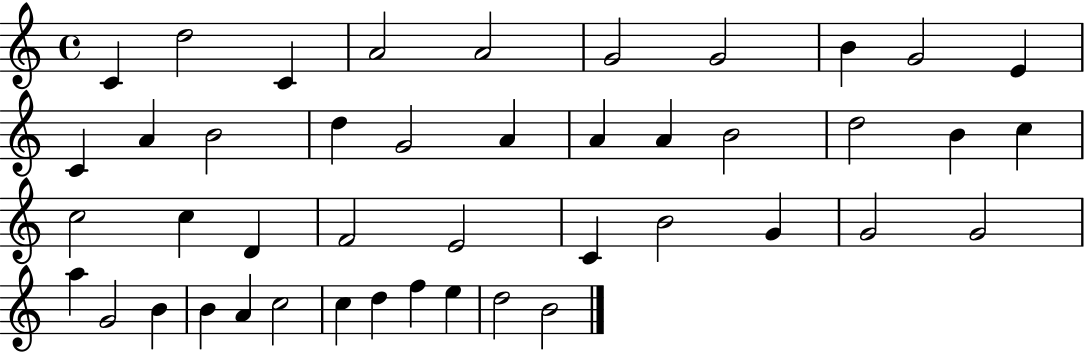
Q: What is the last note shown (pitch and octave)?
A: B4